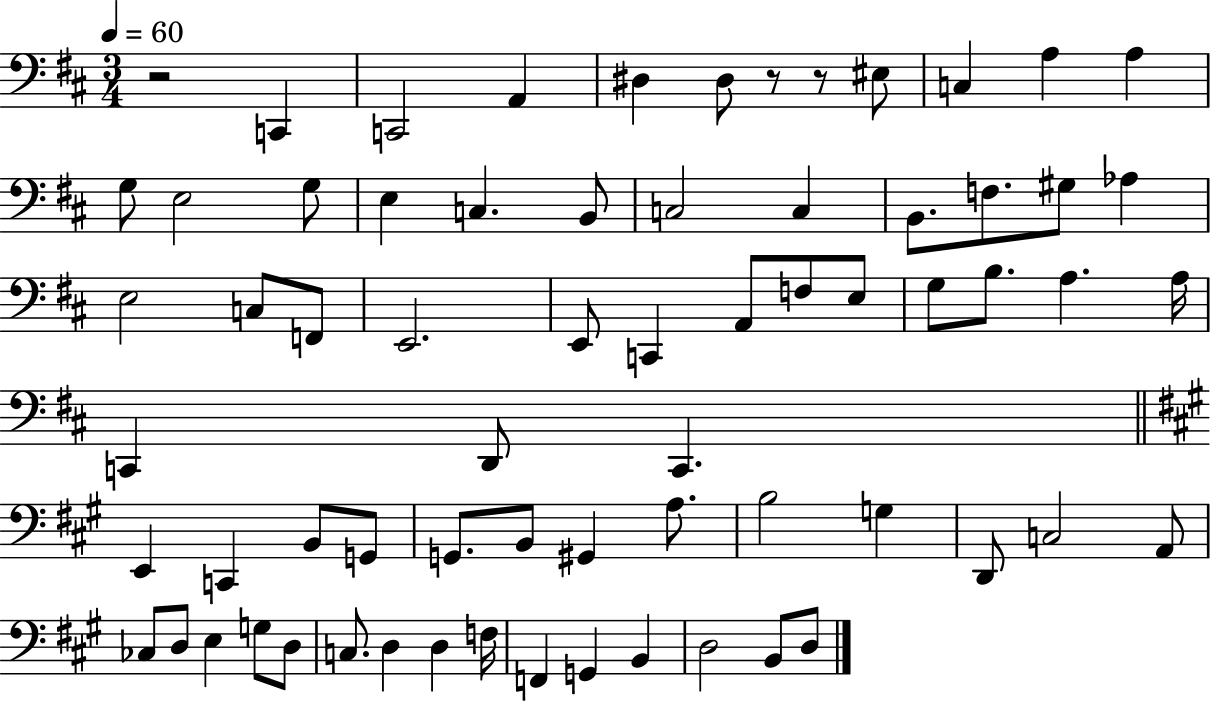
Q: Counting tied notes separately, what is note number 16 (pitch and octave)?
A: C3